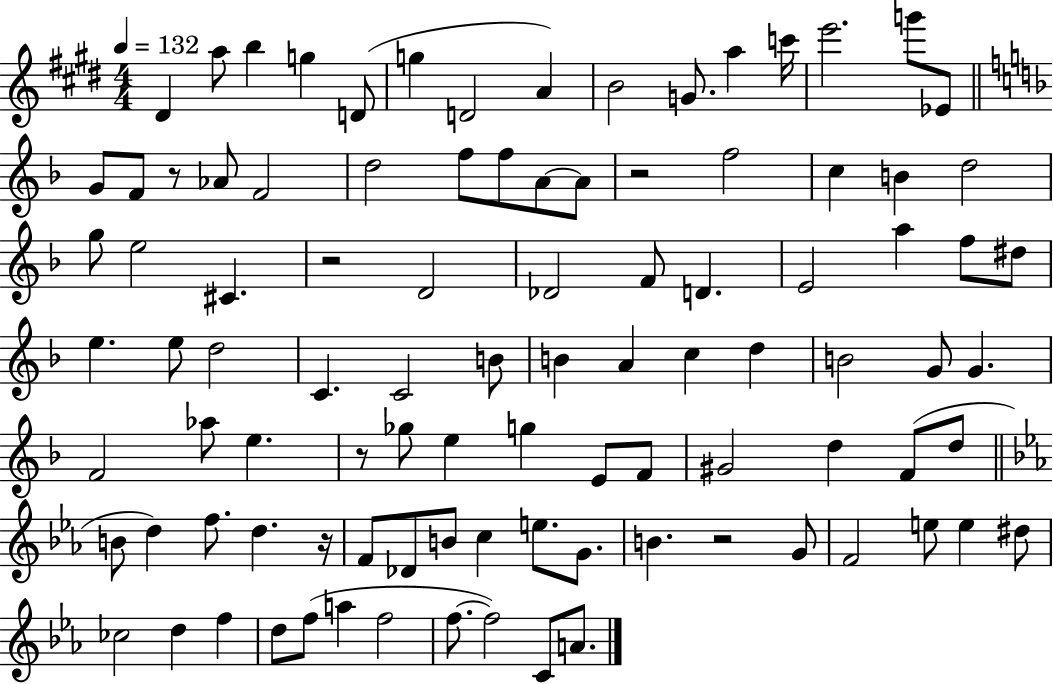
X:1
T:
M:4/4
L:1/8
Q:1/4=132
K:E
D2 a b2 =g2 (=D | =g2 =D4 A2) | B4 =G3/2 a2 =c'/2 | e'6 =g' _E ||
K:F
G F z _A F4 | d4 f f A- A | z4 f4 | c2 =B2 d4 |
g e4 ^C3 | z4 D4 | _D4 F =D3 | E4 a2 f ^d |
e3 e d4 | C3 C4 =B | =B2 A2 c2 d2 | =B4 G G3 |
F4 _a e3 | z _g e2 =g2 E F | ^G4 d2 (F d ||
K:Eb
=B d2) f3/2 d3 z/2 | F _D =B c2 =e3/2 G3/2 | =B3 z4 G | F4 =e =e2 ^d |
_c4 d2 f2 | d (f =a2 f4 | f3/2- f4) C =A3/2 |]